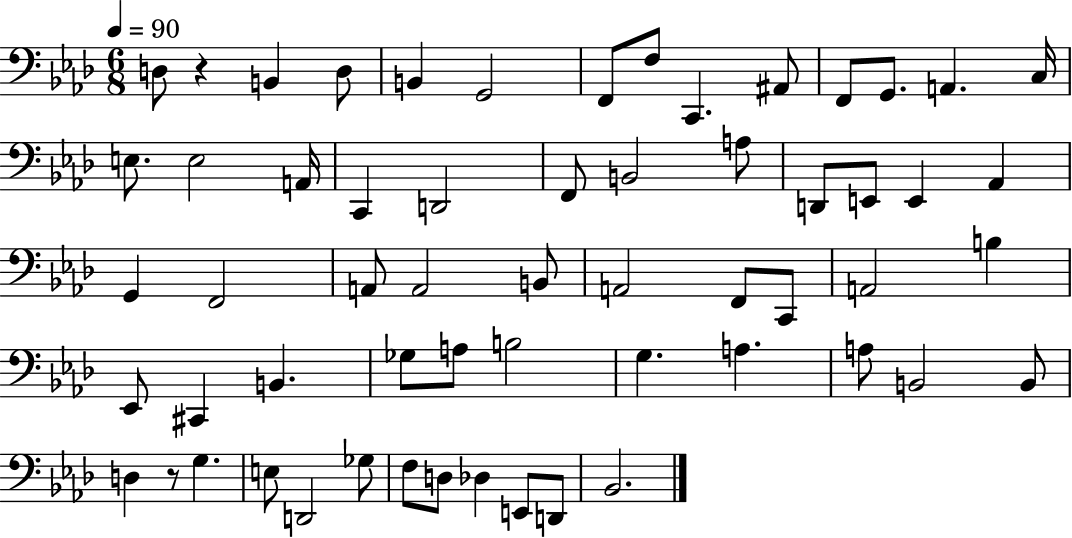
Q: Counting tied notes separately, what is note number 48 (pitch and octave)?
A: G3